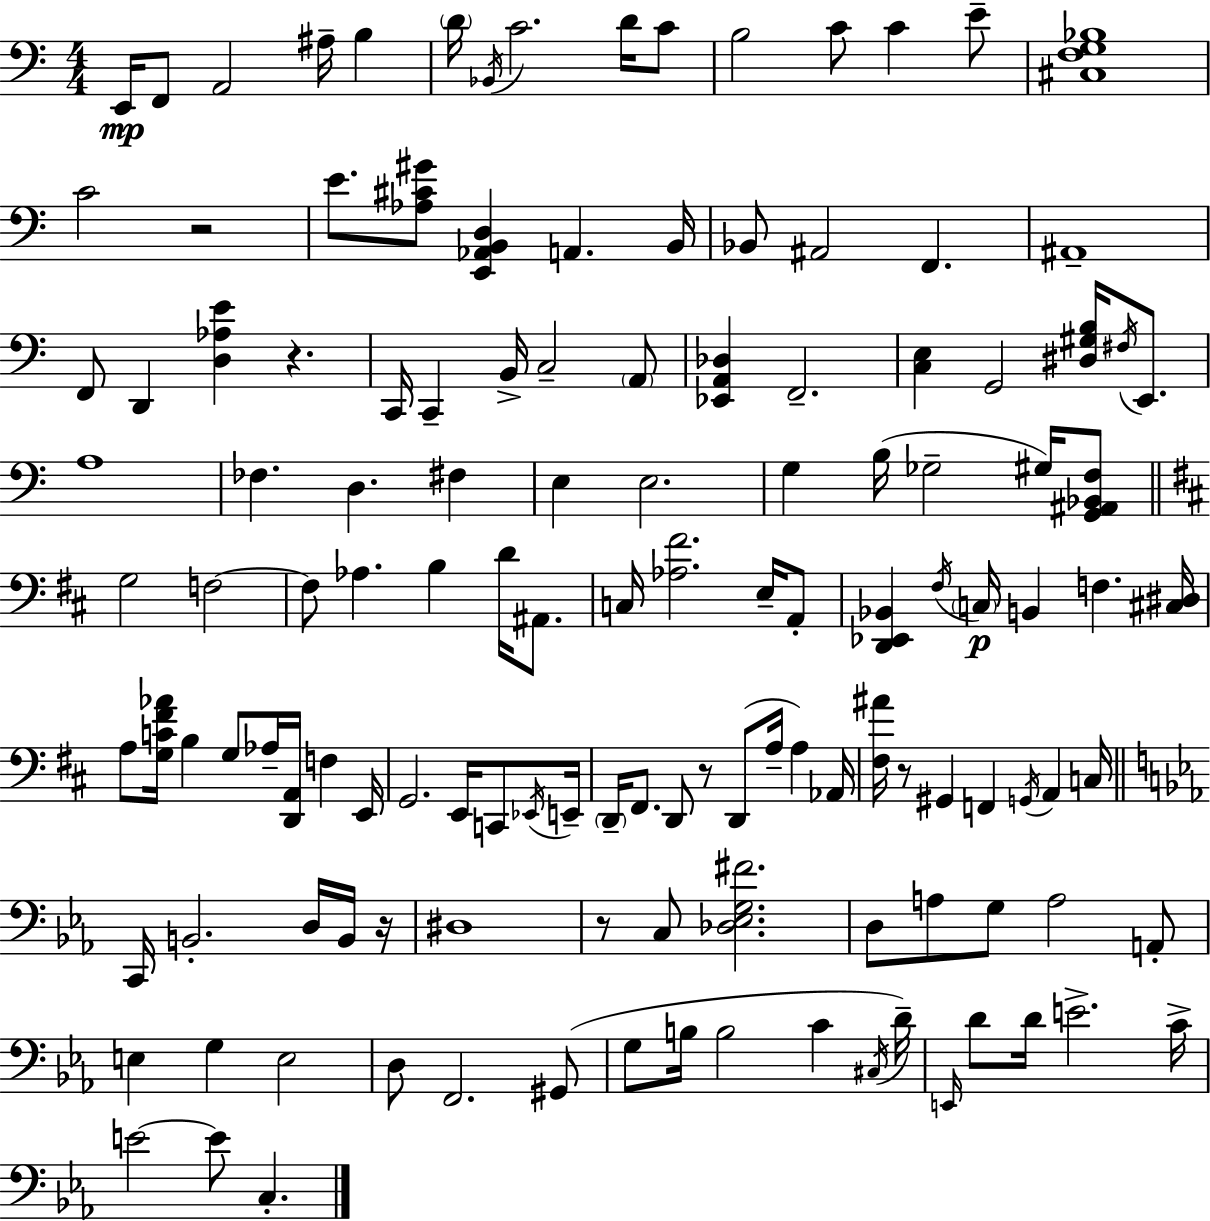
{
  \clef bass
  \numericTimeSignature
  \time 4/4
  \key c \major
  e,16\mp f,8 a,2 ais16-- b4 | \parenthesize d'16 \acciaccatura { bes,16 } c'2. d'16 c'8 | b2 c'8 c'4 e'8-- | <cis f g bes>1 | \break c'2 r2 | e'8. <aes cis' gis'>8 <e, aes, b, d>4 a,4. b,16 | bes,8 ais,2 f,4. | ais,1-- | \break f,8 d,4 <d aes e'>4 r4. | c,16 c,4-- b,16-> c2-- \parenthesize a,8 | <ees, a, des>4 f,2.-- | <c e>4 g,2 <dis gis b>16 \acciaccatura { fis16 } e,8. | \break a1 | fes4. d4. fis4 | e4 e2. | g4 b16( ges2-- gis16) <g, ais, bes, f>8 | \break \bar "||" \break \key d \major g2 f2~ | f8 aes4. b4 d'16 ais,8. | c16 <aes fis'>2. e16-- a,8-. | <d, ees, bes,>4 \acciaccatura { fis16 } \parenthesize c16\p b,4 f4. <cis dis>16 | \break a8 <g c' fis' aes'>16 b4 g8 aes16-- <d, a,>16 f4 e,16 | g,2. e,16 c,8 \acciaccatura { ees,16 } e,16-- | \parenthesize d,16-- fis,8. d,8 r8 d,8( a16-- a4) aes,16 | <fis ais'>16 r8 gis,4 f,4 \acciaccatura { g,16 } a,4 c16 | \break \bar "||" \break \key ees \major c,16 b,2.-. d16 b,16 r16 | dis1 | r8 c8 <des ees g fis'>2. | d8 a8 g8 a2 a,8-. | \break e4 g4 e2 | d8 f,2. gis,8( | g8 b16 b2 c'4 \acciaccatura { cis16 }) d'16-- | \grace { e,16 } d'8 d'16 e'2.-> c'16-> | \break e'2~ e'8 c4.-. | \bar "|."
}